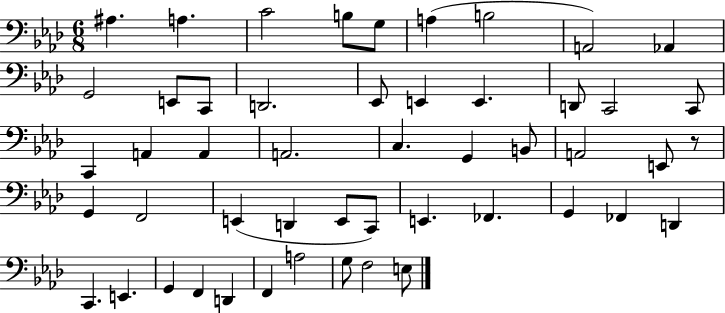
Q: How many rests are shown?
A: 1